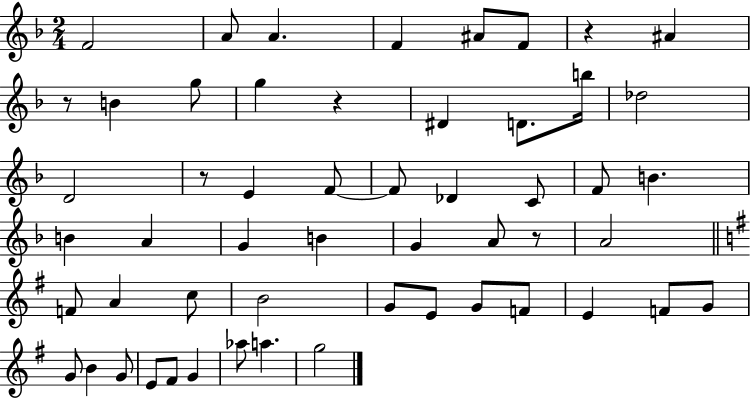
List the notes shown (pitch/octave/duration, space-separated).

F4/h A4/e A4/q. F4/q A#4/e F4/e R/q A#4/q R/e B4/q G5/e G5/q R/q D#4/q D4/e. B5/s Db5/h D4/h R/e E4/q F4/e F4/e Db4/q C4/e F4/e B4/q. B4/q A4/q G4/q B4/q G4/q A4/e R/e A4/h F4/e A4/q C5/e B4/h G4/e E4/e G4/e F4/e E4/q F4/e G4/e G4/e B4/q G4/e E4/e F#4/e G4/q Ab5/e A5/q. G5/h